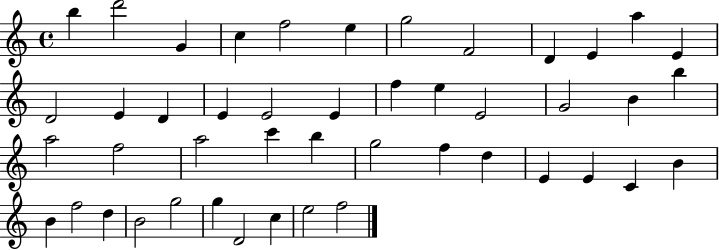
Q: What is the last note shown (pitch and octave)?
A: F5